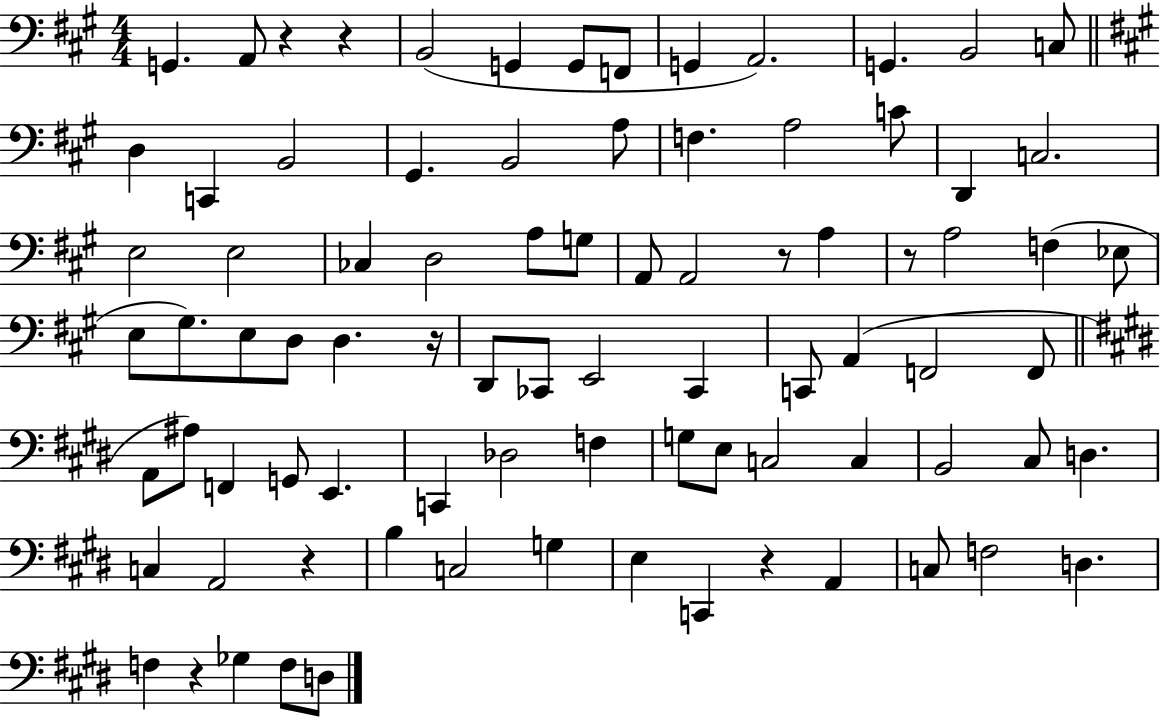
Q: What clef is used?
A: bass